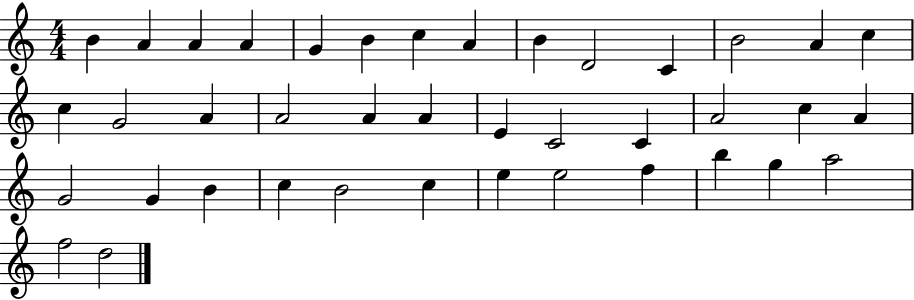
{
  \clef treble
  \numericTimeSignature
  \time 4/4
  \key c \major
  b'4 a'4 a'4 a'4 | g'4 b'4 c''4 a'4 | b'4 d'2 c'4 | b'2 a'4 c''4 | \break c''4 g'2 a'4 | a'2 a'4 a'4 | e'4 c'2 c'4 | a'2 c''4 a'4 | \break g'2 g'4 b'4 | c''4 b'2 c''4 | e''4 e''2 f''4 | b''4 g''4 a''2 | \break f''2 d''2 | \bar "|."
}